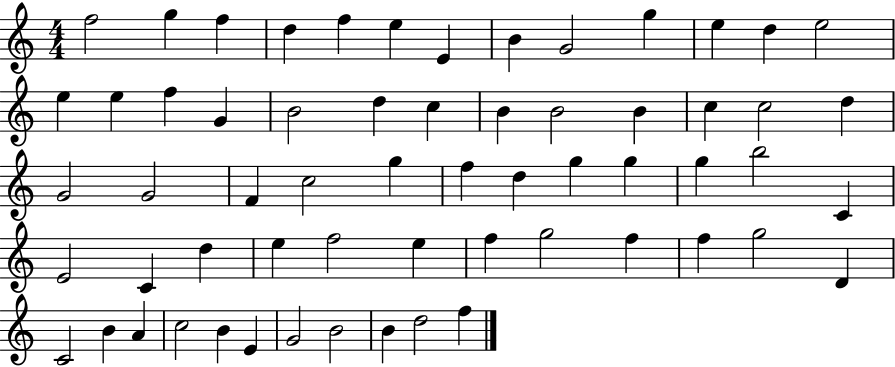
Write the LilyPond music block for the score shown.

{
  \clef treble
  \numericTimeSignature
  \time 4/4
  \key c \major
  f''2 g''4 f''4 | d''4 f''4 e''4 e'4 | b'4 g'2 g''4 | e''4 d''4 e''2 | \break e''4 e''4 f''4 g'4 | b'2 d''4 c''4 | b'4 b'2 b'4 | c''4 c''2 d''4 | \break g'2 g'2 | f'4 c''2 g''4 | f''4 d''4 g''4 g''4 | g''4 b''2 c'4 | \break e'2 c'4 d''4 | e''4 f''2 e''4 | f''4 g''2 f''4 | f''4 g''2 d'4 | \break c'2 b'4 a'4 | c''2 b'4 e'4 | g'2 b'2 | b'4 d''2 f''4 | \break \bar "|."
}